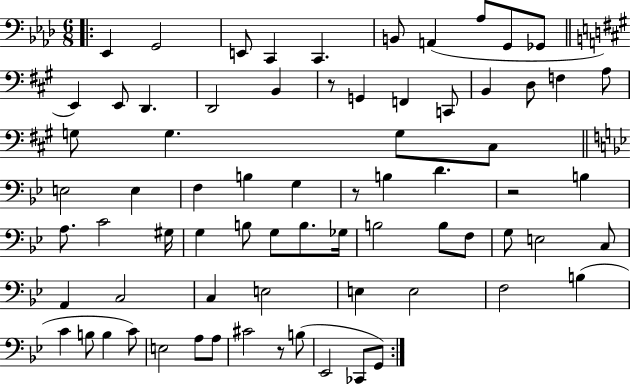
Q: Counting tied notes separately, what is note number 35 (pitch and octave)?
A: A3